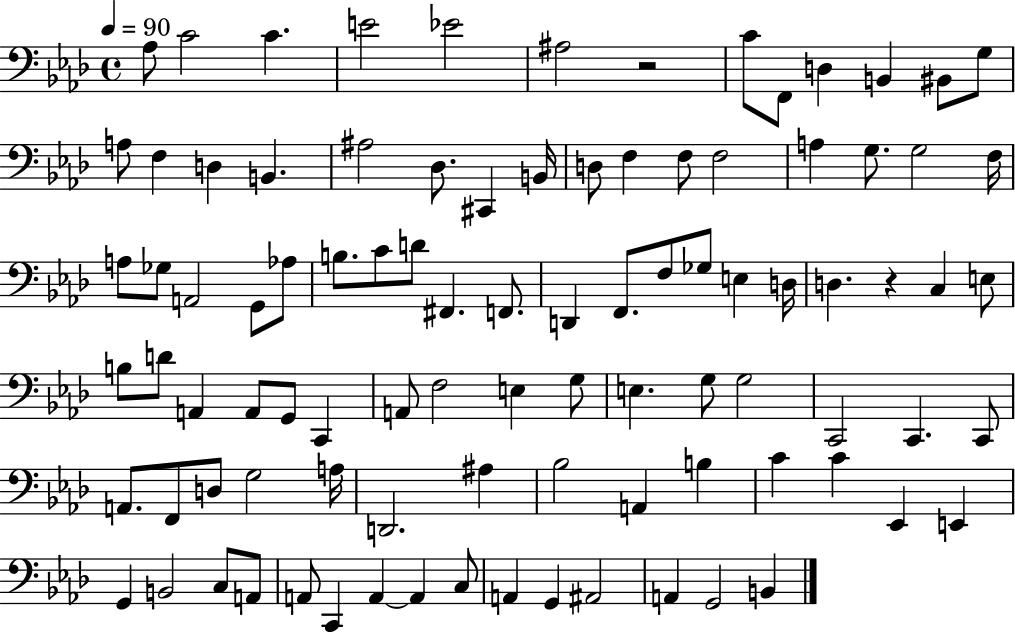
Ab3/e C4/h C4/q. E4/h Eb4/h A#3/h R/h C4/e F2/e D3/q B2/q B#2/e G3/e A3/e F3/q D3/q B2/q. A#3/h Db3/e. C#2/q B2/s D3/e F3/q F3/e F3/h A3/q G3/e. G3/h F3/s A3/e Gb3/e A2/h G2/e Ab3/e B3/e. C4/e D4/e F#2/q. F2/e. D2/q F2/e. F3/e Gb3/e E3/q D3/s D3/q. R/q C3/q E3/e B3/e D4/e A2/q A2/e G2/e C2/q A2/e F3/h E3/q G3/e E3/q. G3/e G3/h C2/h C2/q. C2/e A2/e. F2/e D3/e G3/h A3/s D2/h. A#3/q Bb3/h A2/q B3/q C4/q C4/q Eb2/q E2/q G2/q B2/h C3/e A2/e A2/e C2/q A2/q A2/q C3/e A2/q G2/q A#2/h A2/q G2/h B2/q